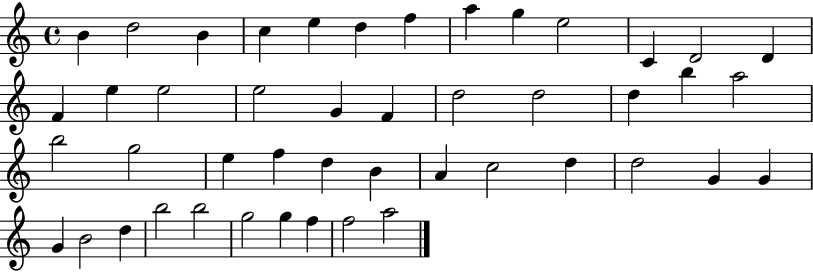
{
  \clef treble
  \time 4/4
  \defaultTimeSignature
  \key c \major
  b'4 d''2 b'4 | c''4 e''4 d''4 f''4 | a''4 g''4 e''2 | c'4 d'2 d'4 | \break f'4 e''4 e''2 | e''2 g'4 f'4 | d''2 d''2 | d''4 b''4 a''2 | \break b''2 g''2 | e''4 f''4 d''4 b'4 | a'4 c''2 d''4 | d''2 g'4 g'4 | \break g'4 b'2 d''4 | b''2 b''2 | g''2 g''4 f''4 | f''2 a''2 | \break \bar "|."
}